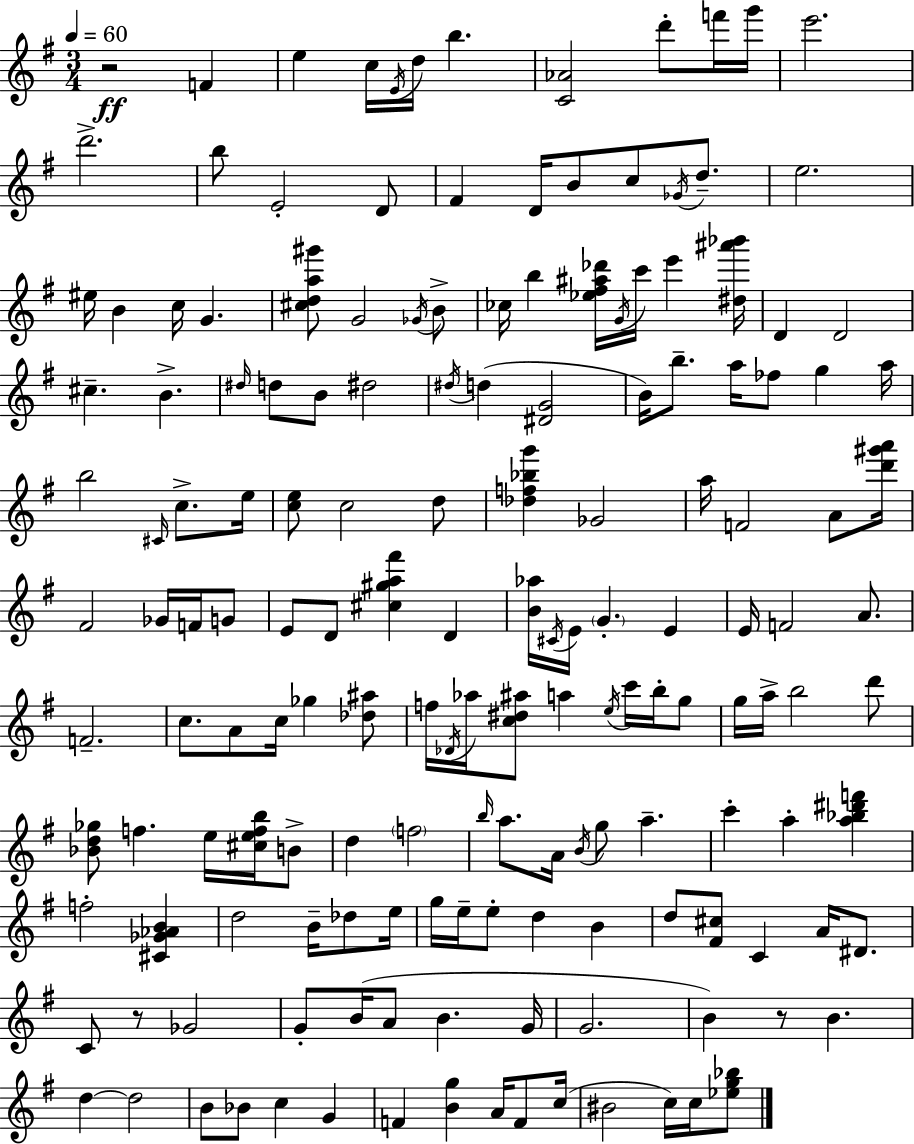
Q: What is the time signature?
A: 3/4